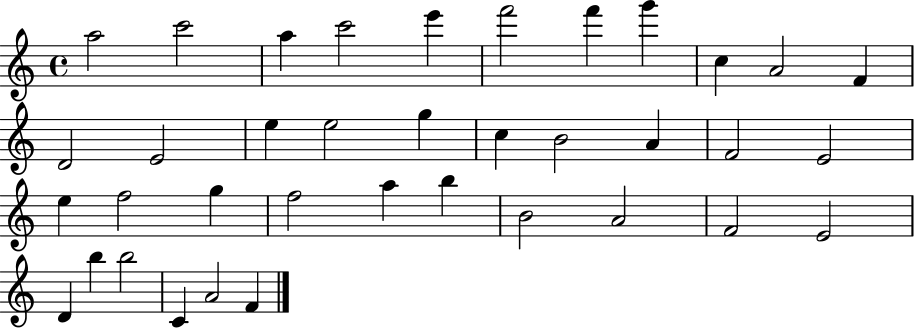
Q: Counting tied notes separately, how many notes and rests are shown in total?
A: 37